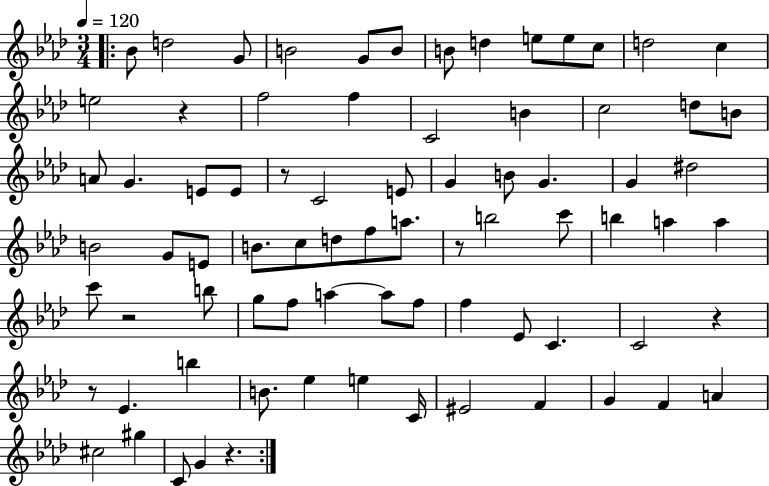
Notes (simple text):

Bb4/e D5/h G4/e B4/h G4/e B4/e B4/e D5/q E5/e E5/e C5/e D5/h C5/q E5/h R/q F5/h F5/q C4/h B4/q C5/h D5/e B4/e A4/e G4/q. E4/e E4/e R/e C4/h E4/e G4/q B4/e G4/q. G4/q D#5/h B4/h G4/e E4/e B4/e. C5/e D5/e F5/e A5/e. R/e B5/h C6/e B5/q A5/q A5/q C6/e R/h B5/e G5/e F5/e A5/q A5/e F5/e F5/q Eb4/e C4/q. C4/h R/q R/e Eb4/q. B5/q B4/e. Eb5/q E5/q C4/s E#4/h F4/q G4/q F4/q A4/q C#5/h G#5/q C4/e G4/q R/q.